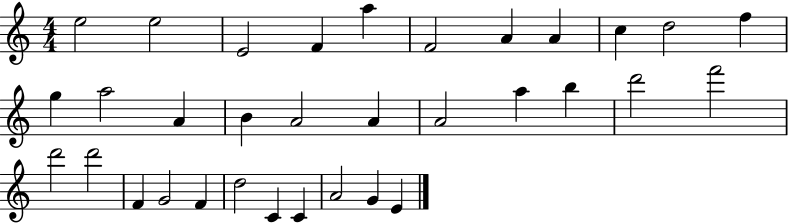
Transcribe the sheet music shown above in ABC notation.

X:1
T:
M:4/4
L:1/8
K:C
e4 e4 | E4 F2 a2 | F4 A2 A2 | c2 d4 f2 |
g2 a4 A2 | B2 A4 A2 | A4 a2 b2 | d'4 f'4 |
d'4 d'4 | F2 G4 F2 | d4 C2 C2 | A4 G2 E2 |]